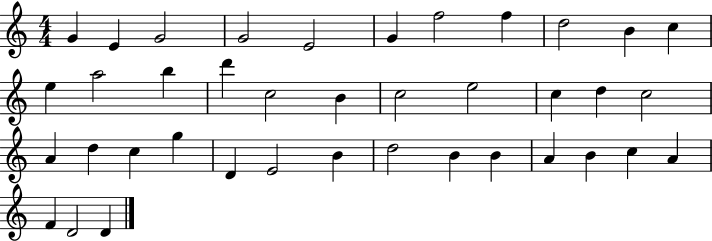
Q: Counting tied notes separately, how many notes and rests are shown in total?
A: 39